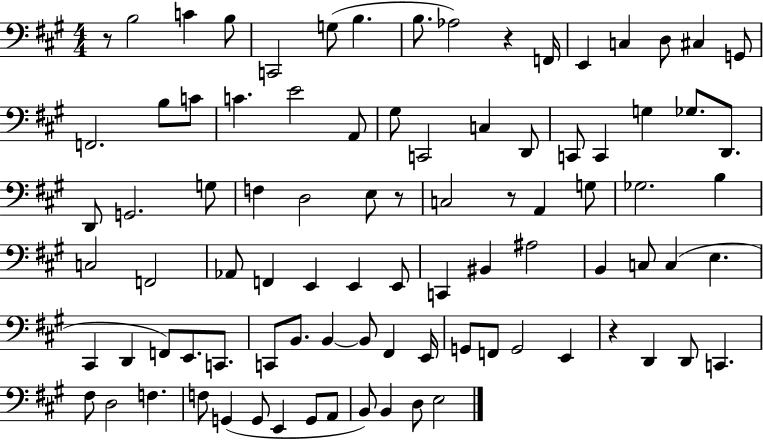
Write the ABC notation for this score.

X:1
T:
M:4/4
L:1/8
K:A clef=bass
z B,4 =C2 B, | =C,,4 (=G, B,3 | B,3/2 _A,4) z2 =F,,/2 | E,,2 =C,2 D, ^C,2 =G,, |
=F,,6 B, =C | =C3 E4 A,, | G, =C,,4 =C,2 D,, | =C,, =C,,2 =G,2 _G,3/2 D,,3/2 |
D,, =G,,6 =G, | =F,2 D,4 E, z | =C,4 z A,,2 =G, | _G,6 B,2 |
=C,4 =F,,4 | _A,, =F,,2 E,,2 E,,2 E,, | =C,,2 ^B,,2 ^A,4 | B,,2 =C, (=C,2 E,3 |
C,,2 D,,2 =F,,) E,,3/2 =C,,3/2 | =C,, B,,3/2 B,,2- B,, F,,2 E,,/2 | =G,, =F,, =G,,4 E,,2 | z2 D,,2 D,, =C,,3 |
F, D,4 =F,3 | =F, (=G,,2 =G,, E,,2 =G,, A,, | B,,) B,,2 D, E,4 |]